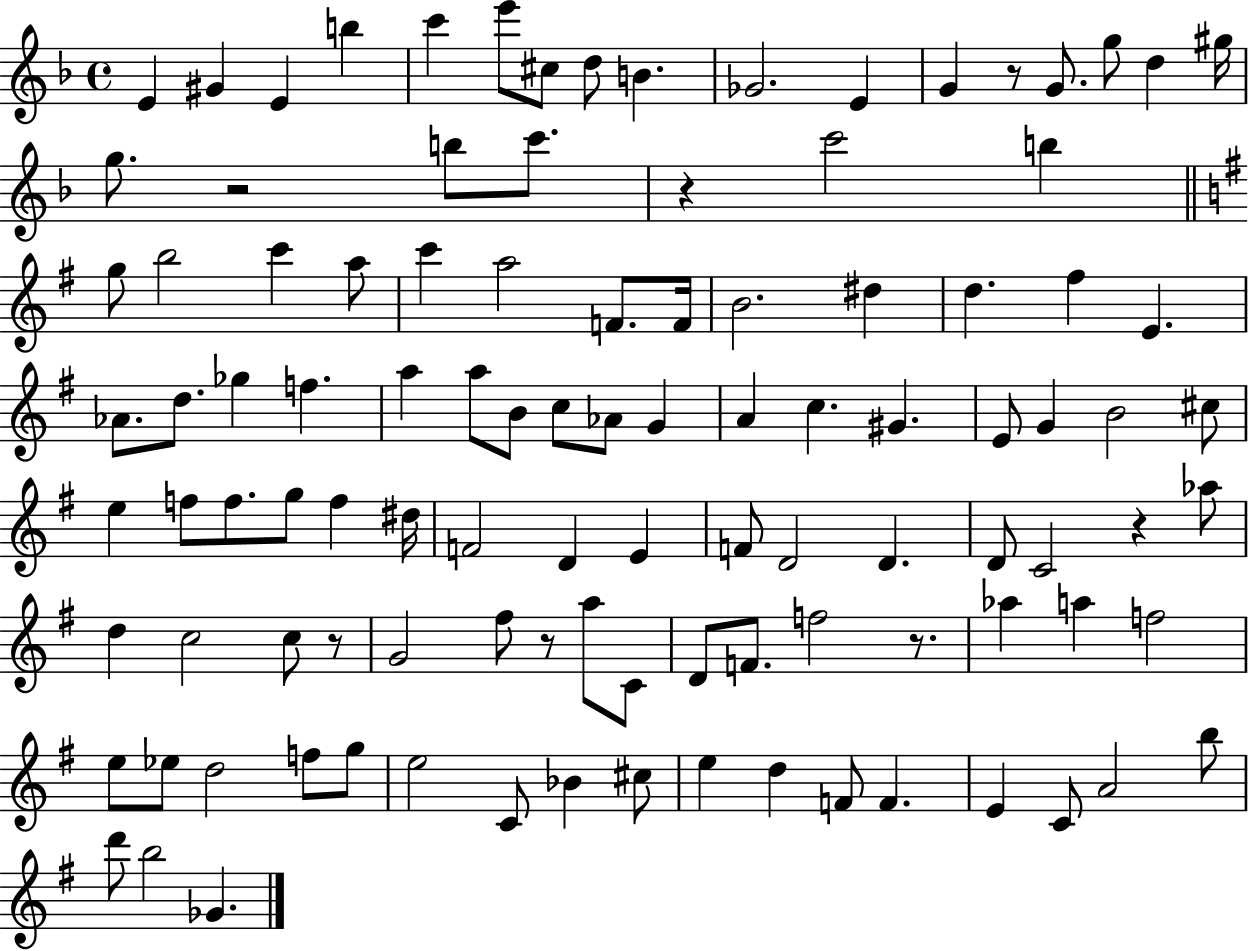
{
  \clef treble
  \time 4/4
  \defaultTimeSignature
  \key f \major
  e'4 gis'4 e'4 b''4 | c'''4 e'''8 cis''8 d''8 b'4. | ges'2. e'4 | g'4 r8 g'8. g''8 d''4 gis''16 | \break g''8. r2 b''8 c'''8. | r4 c'''2 b''4 | \bar "||" \break \key e \minor g''8 b''2 c'''4 a''8 | c'''4 a''2 f'8. f'16 | b'2. dis''4 | d''4. fis''4 e'4. | \break aes'8. d''8. ges''4 f''4. | a''4 a''8 b'8 c''8 aes'8 g'4 | a'4 c''4. gis'4. | e'8 g'4 b'2 cis''8 | \break e''4 f''8 f''8. g''8 f''4 dis''16 | f'2 d'4 e'4 | f'8 d'2 d'4. | d'8 c'2 r4 aes''8 | \break d''4 c''2 c''8 r8 | g'2 fis''8 r8 a''8 c'8 | d'8 f'8. f''2 r8. | aes''4 a''4 f''2 | \break e''8 ees''8 d''2 f''8 g''8 | e''2 c'8 bes'4 cis''8 | e''4 d''4 f'8 f'4. | e'4 c'8 a'2 b''8 | \break d'''8 b''2 ges'4. | \bar "|."
}